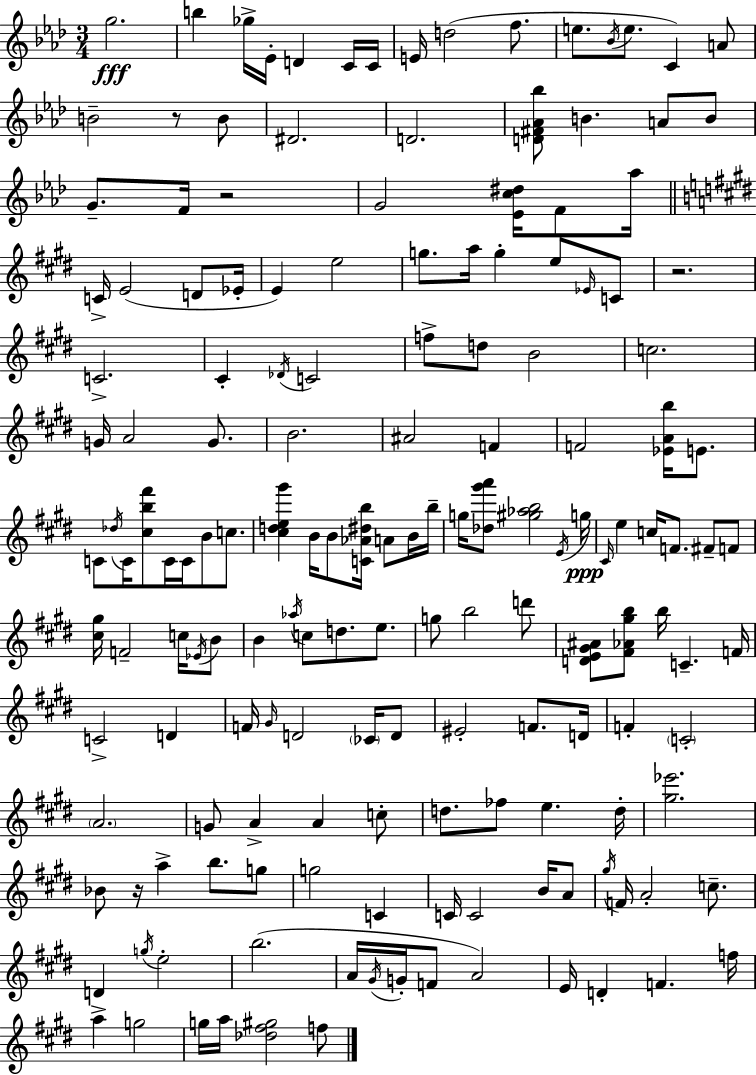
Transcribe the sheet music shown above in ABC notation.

X:1
T:
M:3/4
L:1/8
K:Ab
!fff!g6 | =b2 !accent!_g/2 .E/2 =D2 C/2 C/2 | =E/2 (=d4 f3/2 | =e3/2 {/B/2} =e3/2 C2) =A |
!tenuto!=B4 z =B | ^D6 | =D6 | [=D^FAb] =B3 =A =B |
!tenuto!G3/2 F/2 z4 | G4 [Ec^d]/2 F a/2 ||
K:E
!accent!=C/2 (E4 =D ._E/2 | E2) e4 | =g3/2 a/2 .=g2 e {_E/2} =C | z6 |
!accent!=C6 | .C2 {/_D/2} =C4 | !accent!=f =d B4 | =c6 |
=G/2 A4 =G3/2 | B6 | ^A4 =F2 | =F4 [_EAb]/2 =E3/2 |
=C {/_d/2} =C/2 [^cbf'] =C/2 =C/2 B =c3/2 | [c=deg']2 B/2 B [=C_A^db]/2 =A B/2 !tenuto!b/2 | =g/2 [_d^g'a'] [^g_ab]4 {/E/2} !ppp!=g/2 | {C/2} e2 =c/2 =F3/2 !tenuto!^F =F |
[cg]/2 !tenuto!=F4 =c/2 {/_E/2} B | B2 {/_a/2} =c =d3/2 e3/2 | =g b4 =d' | [=DEG^A] [F_Agb] b/2 !tenuto!=C3 =F/2 |
!accent!=C4 =D2 | =F/2 {G/2} =D4 _C/2 =D | .^E4 =F3/2 =D/2 | .=F2 .=C4 |
A6 | =G !accent!A2 A2 .=c | =d3/2 _f e3 .=d/2 | [g_e']6 |
_B z/2 !accent!a2 =b3/2 =g | =g4 =C2 | =C/2 =C4 B/2 A | {/g/2} =F/2 .A4 !tenuto!=c3/2 |
=D2 {/=g/2} .e4 | (b6 | A/2 {/G/2} .=G/2 =F A4) | E/2 .=D2 =F3 =f/2 |
!accent!a2 =g4 | =g/2 a/2 [_df^g]4 =f |]